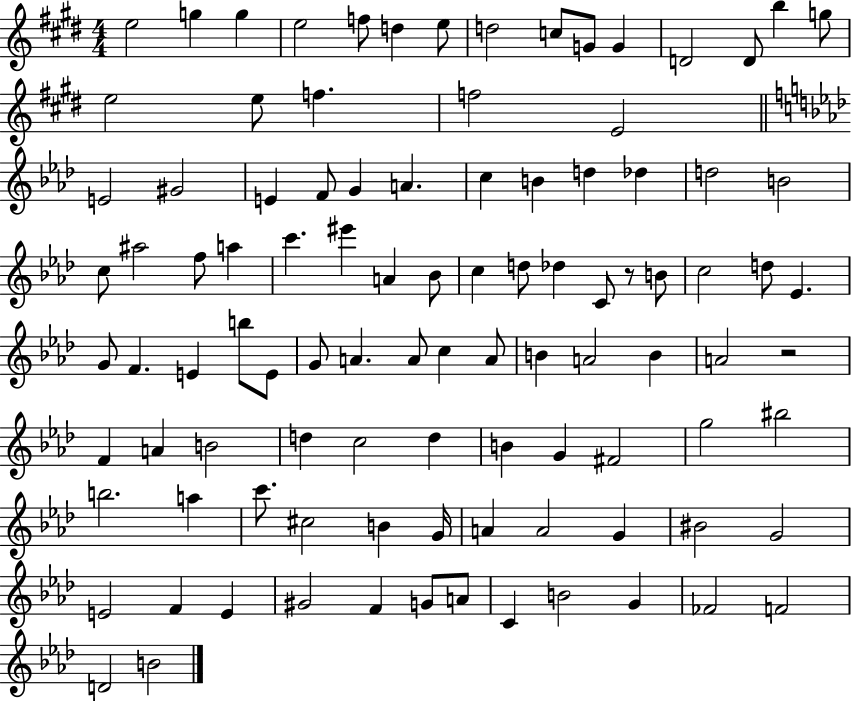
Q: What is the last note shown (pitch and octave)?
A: B4